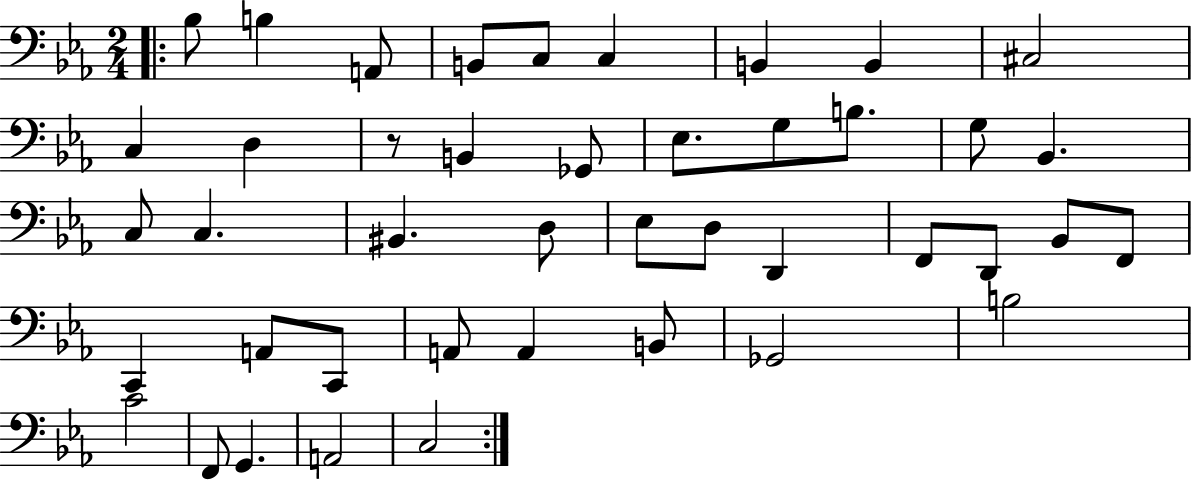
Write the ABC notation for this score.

X:1
T:
M:2/4
L:1/8
K:Eb clef=bass
|: B, =B,2 =A,, | =B,, C, C,2 | =B,,2 =B,,2 | ^C,4 |
C,2 D,2 | z =B,,2 _G,, | E,3/2 G, =B,3/2 | G, B,,3 |
C, C,3 | ^B,,3 D, | E, D, D,,2 | F,, D,, B,, F,, |
C,,2 =A,, C,, | =A,, =A,,2 =B,, | _G,,4 | =B,4 |
C4 | F,, G,,3 | =A,,4 | C,4 :|